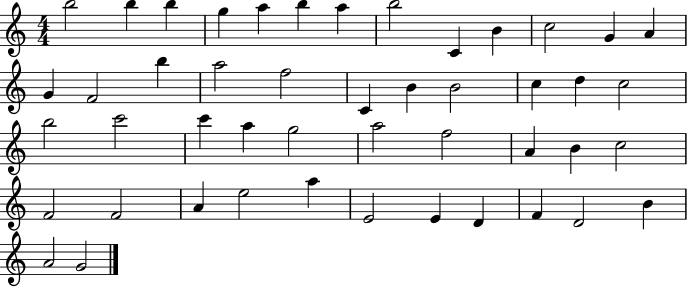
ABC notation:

X:1
T:
M:4/4
L:1/8
K:C
b4 b2 b2 | g2 a2 b2 a2 | b4 C2 B2 | c4 G2 A2 |
G2 F4 b2 | a4 f4 | C2 B2 B4 | c2 d2 c4 |
b4 c'4 | c'2 a2 g4 | a4 f4 | A2 B2 c4 |
F4 F4 | A2 e4 a2 | E4 E2 D2 | F2 D4 B2 |
A4 G4 |]